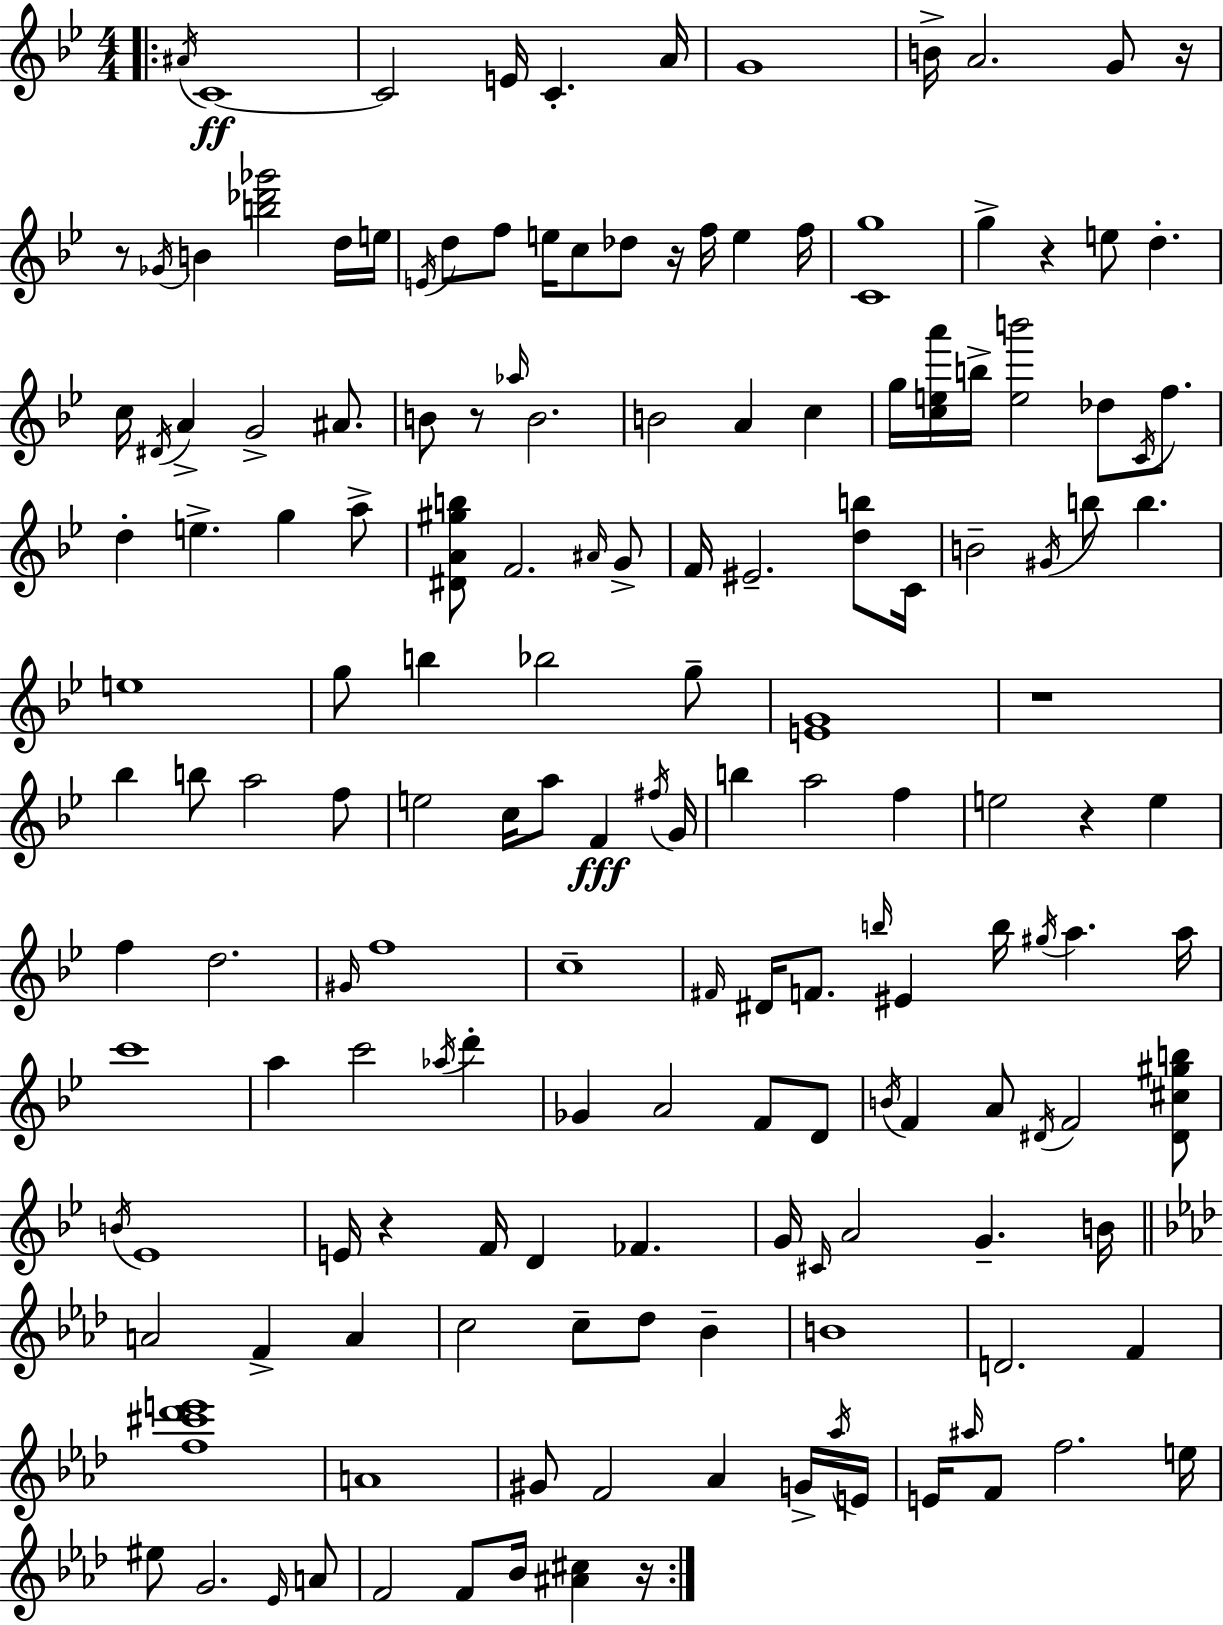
{
  \clef treble
  \numericTimeSignature
  \time 4/4
  \key bes \major
  \repeat volta 2 { \bar ".|:" \acciaccatura { ais'16 }\ff c'1~ | c'2 e'16 c'4.-. a'16 | g'1 | b'16-> a'2. g'8 r16 | \break r8 \acciaccatura { ges'16 } b'4 <b'' des''' ges'''>2 d''16 e''16 | \acciaccatura { e'16 } d''8 f''8 e''16 c''8 des''8 r16 f''16 e''4 f''16 | <c' g''>1 | g''4-> r4 e''8 d''4.-. | \break c''16 \acciaccatura { dis'16 } a'4-> g'2-> ais'8. | b'8 r8 \grace { aes''16 } b'2. | b'2 a'4 c''4 | g''16 <c'' e'' a'''>16 b''16-> <e'' b'''>2 des''8 \acciaccatura { c'16 } f''8. | \break d''4-. e''4.-> g''4 a''8-> | <dis' a' gis'' b''>8 f'2. \grace { ais'16 } g'8-> | f'16 eis'2.-- <d'' b''>8 c'16 | b'2-- \acciaccatura { gis'16 } b''8 b''4. | \break e''1 | g''8 b''4 bes''2 g''8-- | <e' g'>1 | r1 | \break bes''4 b''8 a''2 f''8 | e''2 c''16 a''8 f'4\fff \acciaccatura { fis''16 } g'16 | b''4 a''2 f''4 | e''2 r4 e''4 | \break f''4 d''2. | \grace { gis'16 } f''1 | c''1-- | \grace { fis'16 } dis'16 f'8. \grace { b''16 } eis'4 b''16 \acciaccatura { gis''16 } a''4. a''16 | \break c'''1 | a''4 c'''2 \acciaccatura { aes''16 } d'''4-. | ges'4 a'2 f'8 d'8 | \acciaccatura { b'16 } f'4 a'8 \acciaccatura { dis'16 } f'2 <dis' cis'' gis'' b''>8 | \break \acciaccatura { b'16 } ees'1 | e'16 r4 f'16 d'4 fes'4. | g'16 \grace { cis'16 } a'2 g'4.-- b'16 | \bar "||" \break \key f \minor a'2 f'4-> a'4 | c''2 c''8-- des''8 bes'4-- | b'1 | d'2. f'4 | \break <f'' cis''' des''' e'''>1 | a'1 | gis'8 f'2 aes'4 g'16-> \acciaccatura { aes''16 } e'16 | e'16 \grace { ais''16 } f'8 f''2. e''16 | \break eis''8 g'2. \grace { ees'16 } a'8 | f'2 f'8 bes'16 <ais' cis''>4 r16 | }
}